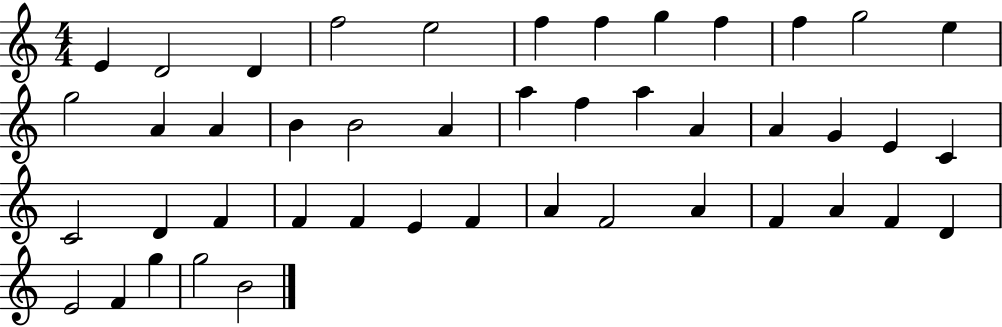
E4/q D4/h D4/q F5/h E5/h F5/q F5/q G5/q F5/q F5/q G5/h E5/q G5/h A4/q A4/q B4/q B4/h A4/q A5/q F5/q A5/q A4/q A4/q G4/q E4/q C4/q C4/h D4/q F4/q F4/q F4/q E4/q F4/q A4/q F4/h A4/q F4/q A4/q F4/q D4/q E4/h F4/q G5/q G5/h B4/h